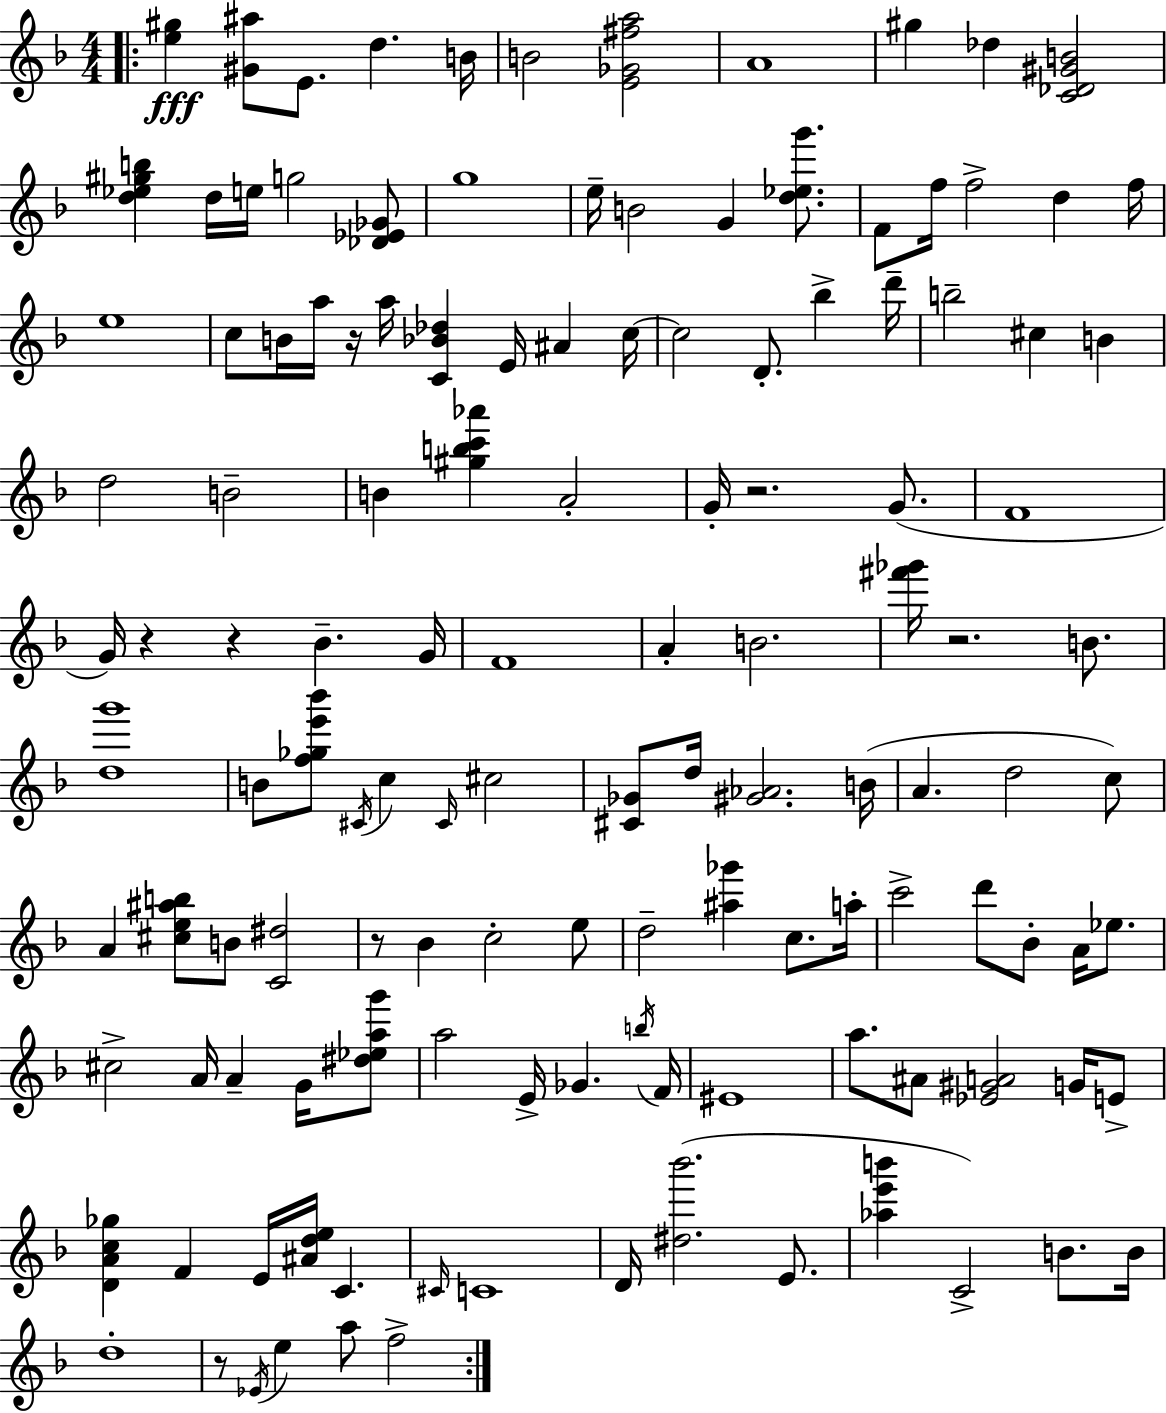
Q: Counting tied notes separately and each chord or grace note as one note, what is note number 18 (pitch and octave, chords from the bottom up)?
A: E5